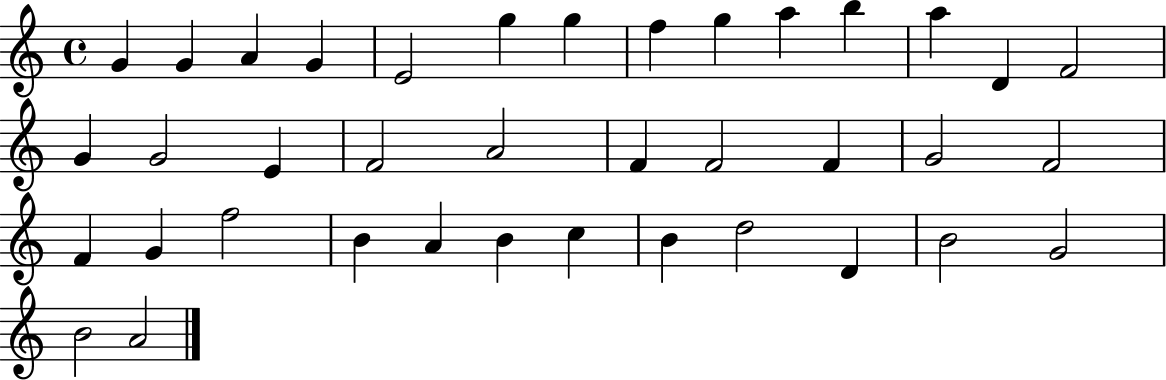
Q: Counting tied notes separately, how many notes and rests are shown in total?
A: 38